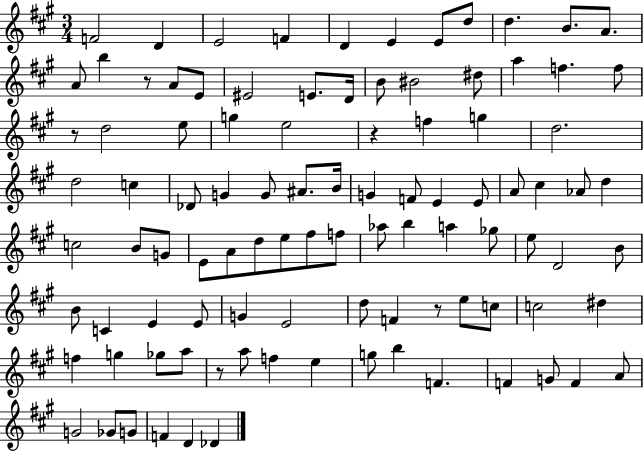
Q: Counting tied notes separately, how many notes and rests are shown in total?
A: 99